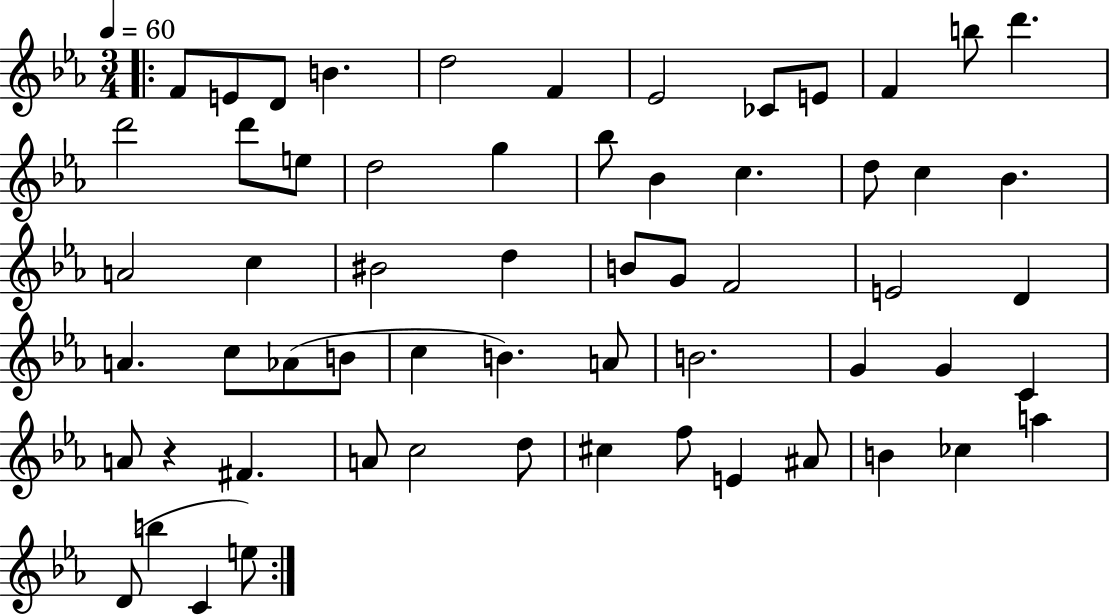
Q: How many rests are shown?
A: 1